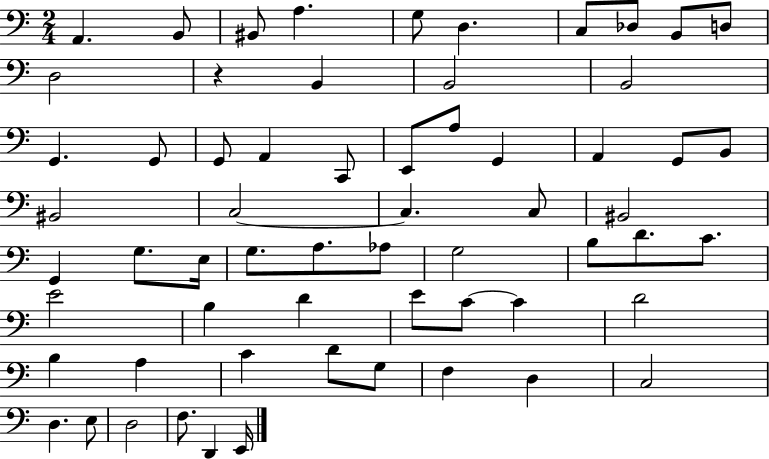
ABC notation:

X:1
T:
M:2/4
L:1/8
K:C clef=bass
A,,3 B,, | ^B,, A,3 | G, D,3 | C, _D, B,, =D, |
D,4 | z2 B,,2 | B,,4 | B,,4 |
G,,3 G,, | G,, A,,2 C,, | E,, A, G,,2 | A,,2 G,, B,, |
^B,,4 | C,4- | C,3 C, | ^B,,4 |
G,,2 G,3/2 E,/2 | G,3/2 A,3/2 _A, | G,4 | B, D3/2 C3/2 |
E4 | B,2 D2 | E C- C2 | D4 |
B,2 A,2 | C2 D G, | F,2 D,2 | C,4 |
D,3 E, | D,4 | F,3/2 D,,2 E,,/2 |]